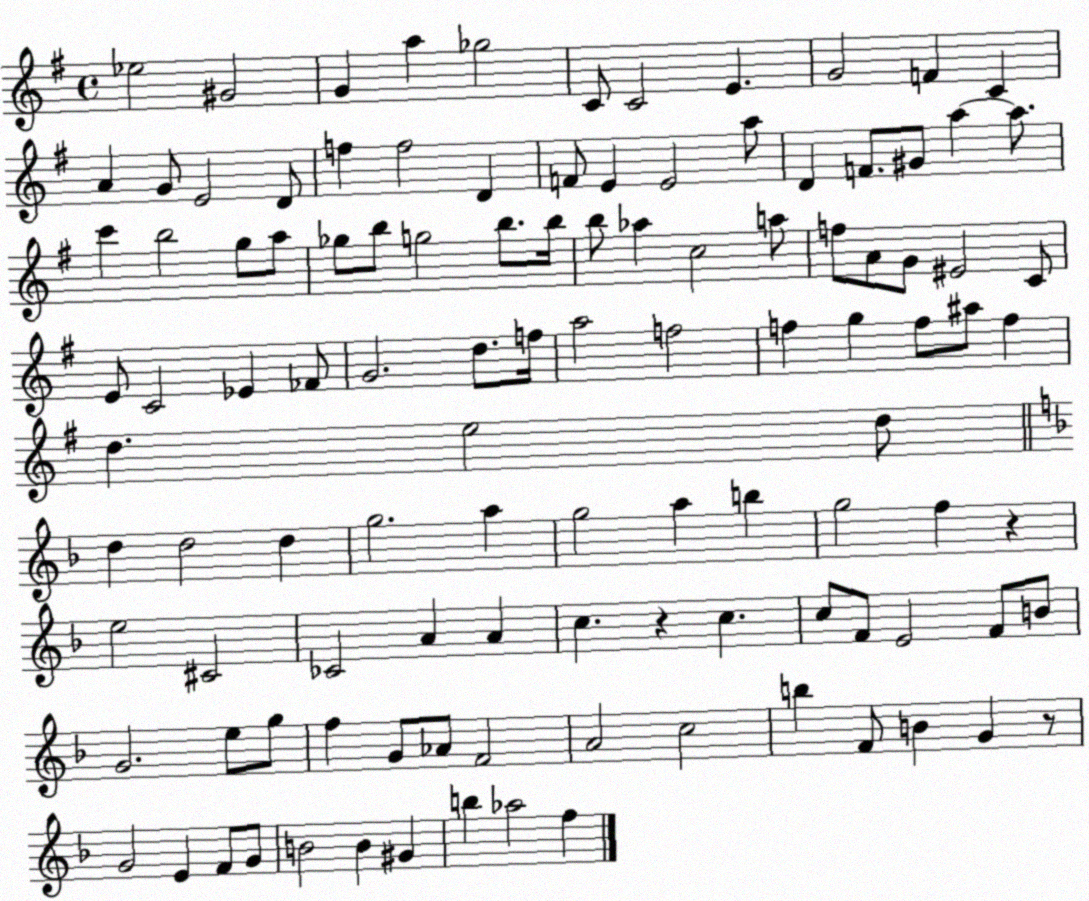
X:1
T:
M:C
L:1/8
K:G
_e4 ^G4 | G2 a2 _g4 | C C4 E3 | G4 =F2 C2 |
A2 G E4 D | =f2 =f4 D2 | =F E2 E4 a | D2 =F3/2 ^G a2- a3/2 |
c'2 b4 g a | _g b =g4 b3/2 b/2 | b _a2 c4 =a | =f A G ^E4 C |
E C4 _E2 _F | G6 d3/2 =f/2 | a4 =f4 | =f2 g2 =f ^a =f2 |
d3 e4 d ||
K:Dm
d2 d4 d2 | g6 a2 | g4 a2 =b2 | g4 f2 z2 |
e4 ^C4 | _C4 A2 A2 | c3 z2 c3 | c F E4 F =B |
G6 e g | f2 G _A F4 | A4 c4 | =b2 F =B2 G2 z |
G4 E2 F G | =B4 =B2 ^G2 | =b2 _a4 f2 |]